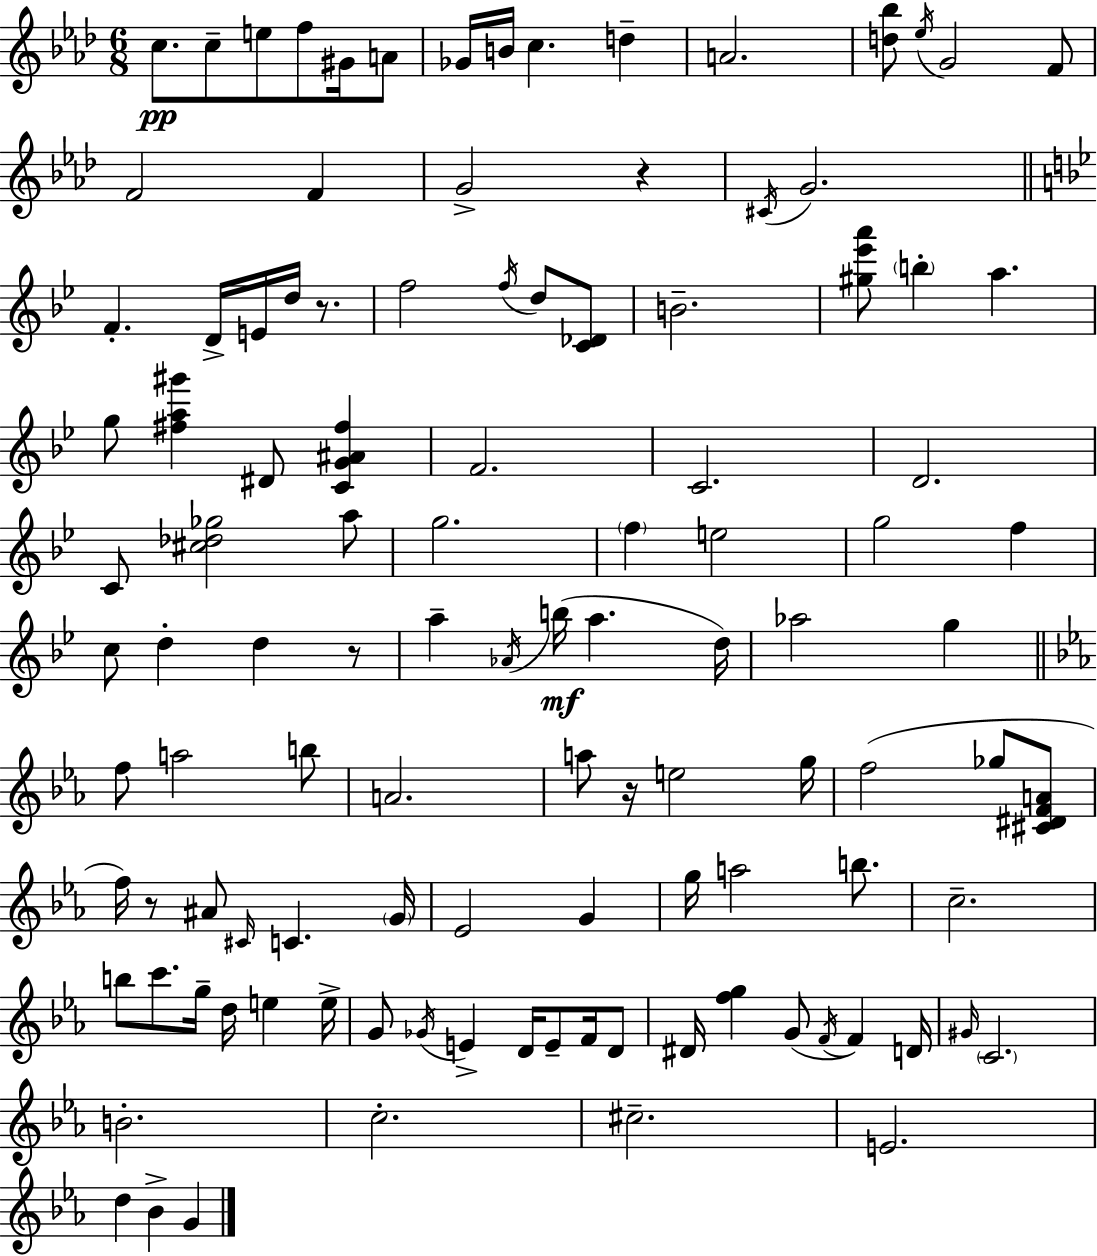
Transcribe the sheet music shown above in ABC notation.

X:1
T:
M:6/8
L:1/8
K:Ab
!pp!c3/2 !tenuto!c =e f ^G/2 =A | _G/2 =B/2 c3 !tenuto!=d2 | =A6 | [=db] {/e/2} G4 F |
F4 F2 | !accent!G4 z2 | {/^C/2} G6 ||
K:Gm
.F3 !accent!D/2 =E/2 d/2 z3/2 | f4 {/f/2} d [C_D] | !tenuto!=B6 | [^ge'a'] .=b2 a3 |
g [^fa^g']2 ^D [C=G^A^f]2 | F6 | C6 | D6 |
C [^c_d_g]4 a | g6 | f2 =e4 | g4 f2 |
c .d2 d2 z | !tenuto!a2 {/_A/2} (!mf!=b/2 =a3 d/2) | _a4 g2 ||
K:Cm
f =a4 =b | =A6 | =a z/2 =e4 g/2 | (f4 _g [^C^DF=A] |
f/2) z ^A {^C/2} =C3 G/2 | E4 G2 | g/2 =a4 =b3/2 | !tenuto!c6 |
=b c'3/2 !tenuto!g/2 d/2 =e2 !accent!=e/2 | G {/_G/2} !accent!=E2 D/2 !tenuto!=E F/2 D | ^D/2 [fg]2 (G {/F/2} F2) =D/2 | {^G/2} C6 |
.=B6 | .c6 | !tenuto!^c6 | =E6 |
d2 !accent!B2 G2 |]